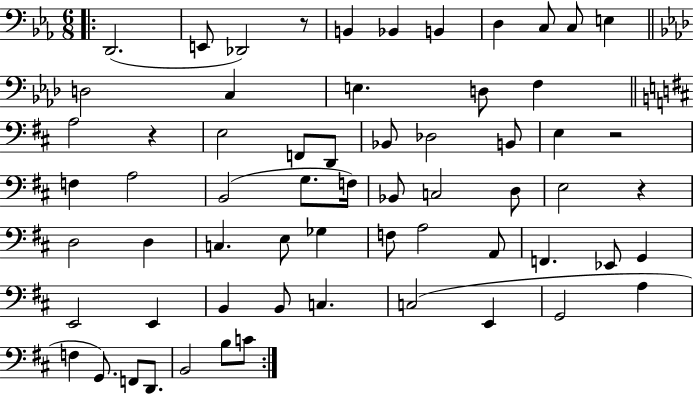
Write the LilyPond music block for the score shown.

{
  \clef bass
  \numericTimeSignature
  \time 6/8
  \key ees \major
  \repeat volta 2 { \bar ".|:" d,2.( | e,8 des,2) r8 | b,4 bes,4 b,4 | d4 c8 c8 e4 | \break \bar "||" \break \key f \minor d2 c4 | e4. d8 f4 | \bar "||" \break \key b \minor a2 r4 | e2 f,8 d,8 | bes,8 des2 b,8 | e4 r2 | \break f4 a2 | b,2( g8. f16) | bes,8 c2 d8 | e2 r4 | \break d2 d4 | c4. e8 ges4 | f8 a2 a,8 | f,4. ees,8 g,4 | \break e,2 e,4 | b,4 b,8 c4. | c2( e,4 | g,2 a4 | \break f4 g,8.) f,8 d,8. | b,2 b8 c'8 | }
}